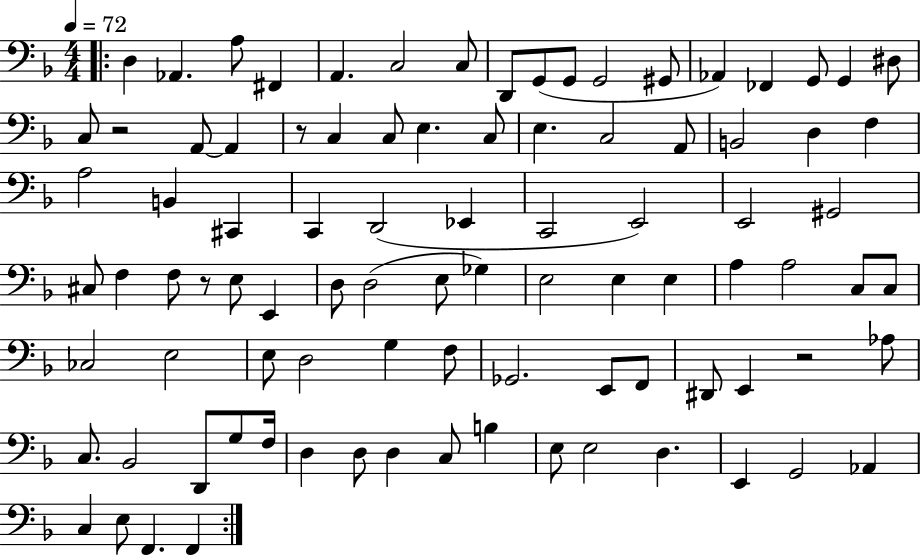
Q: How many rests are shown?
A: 4